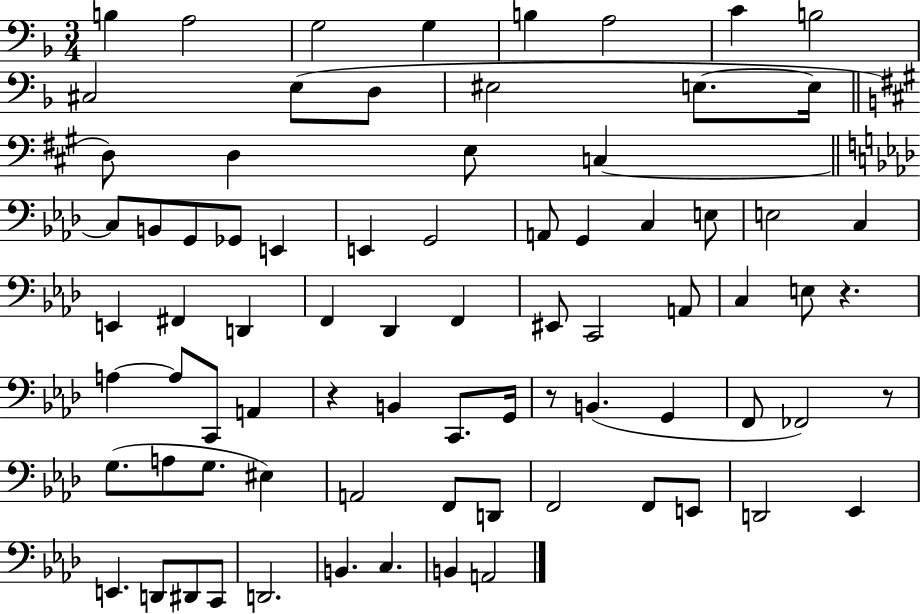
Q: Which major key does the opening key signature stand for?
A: F major